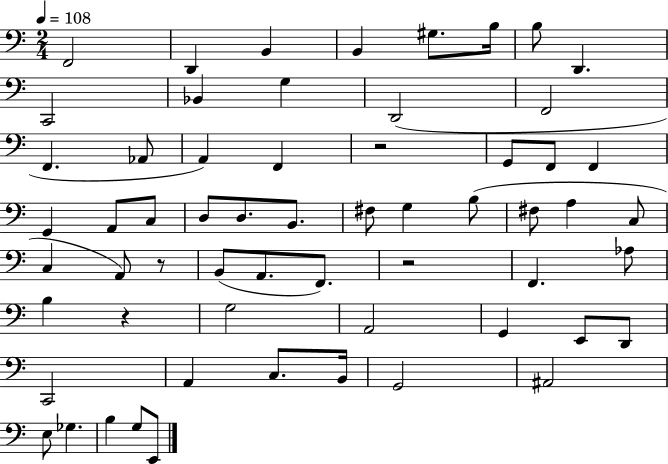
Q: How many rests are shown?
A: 4